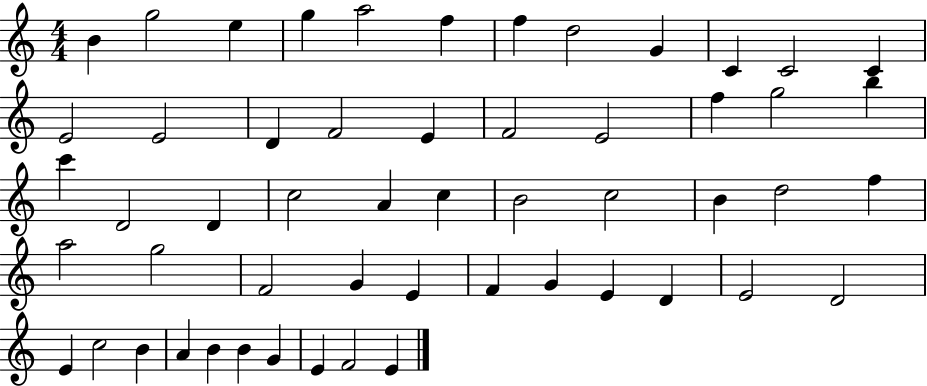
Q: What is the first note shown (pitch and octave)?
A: B4